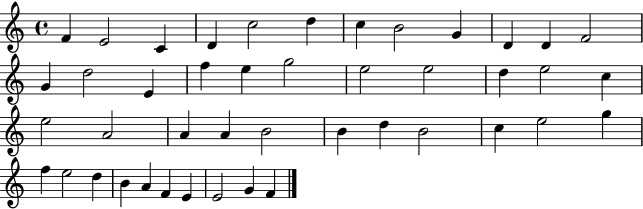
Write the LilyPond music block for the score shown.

{
  \clef treble
  \time 4/4
  \defaultTimeSignature
  \key c \major
  f'4 e'2 c'4 | d'4 c''2 d''4 | c''4 b'2 g'4 | d'4 d'4 f'2 | \break g'4 d''2 e'4 | f''4 e''4 g''2 | e''2 e''2 | d''4 e''2 c''4 | \break e''2 a'2 | a'4 a'4 b'2 | b'4 d''4 b'2 | c''4 e''2 g''4 | \break f''4 e''2 d''4 | b'4 a'4 f'4 e'4 | e'2 g'4 f'4 | \bar "|."
}